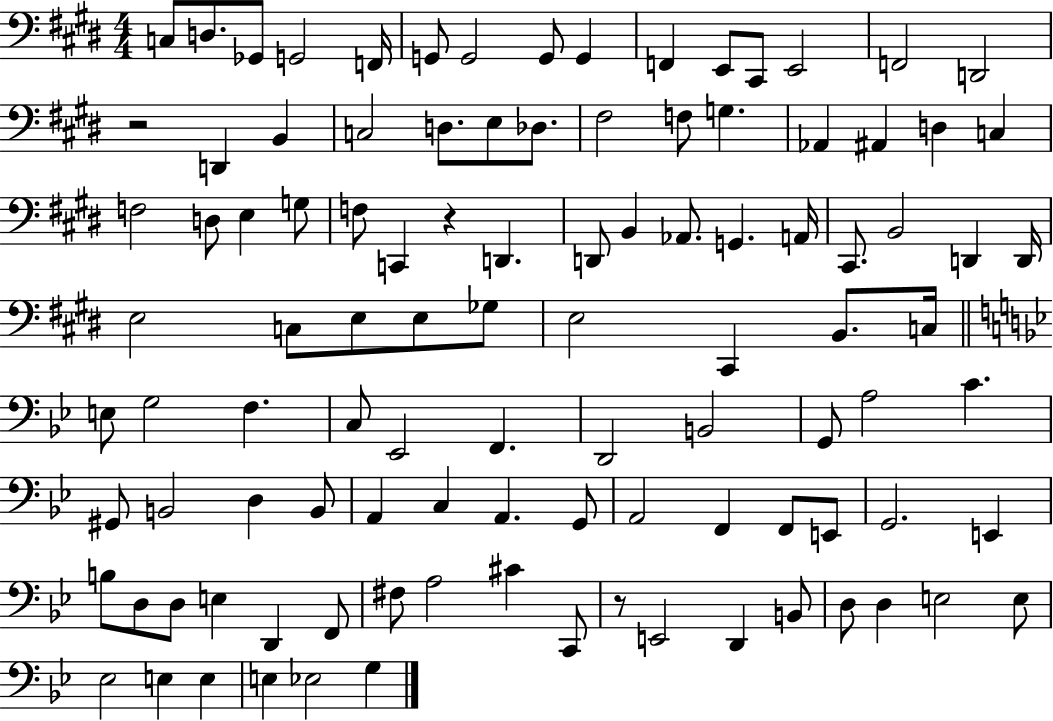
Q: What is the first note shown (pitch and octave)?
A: C3